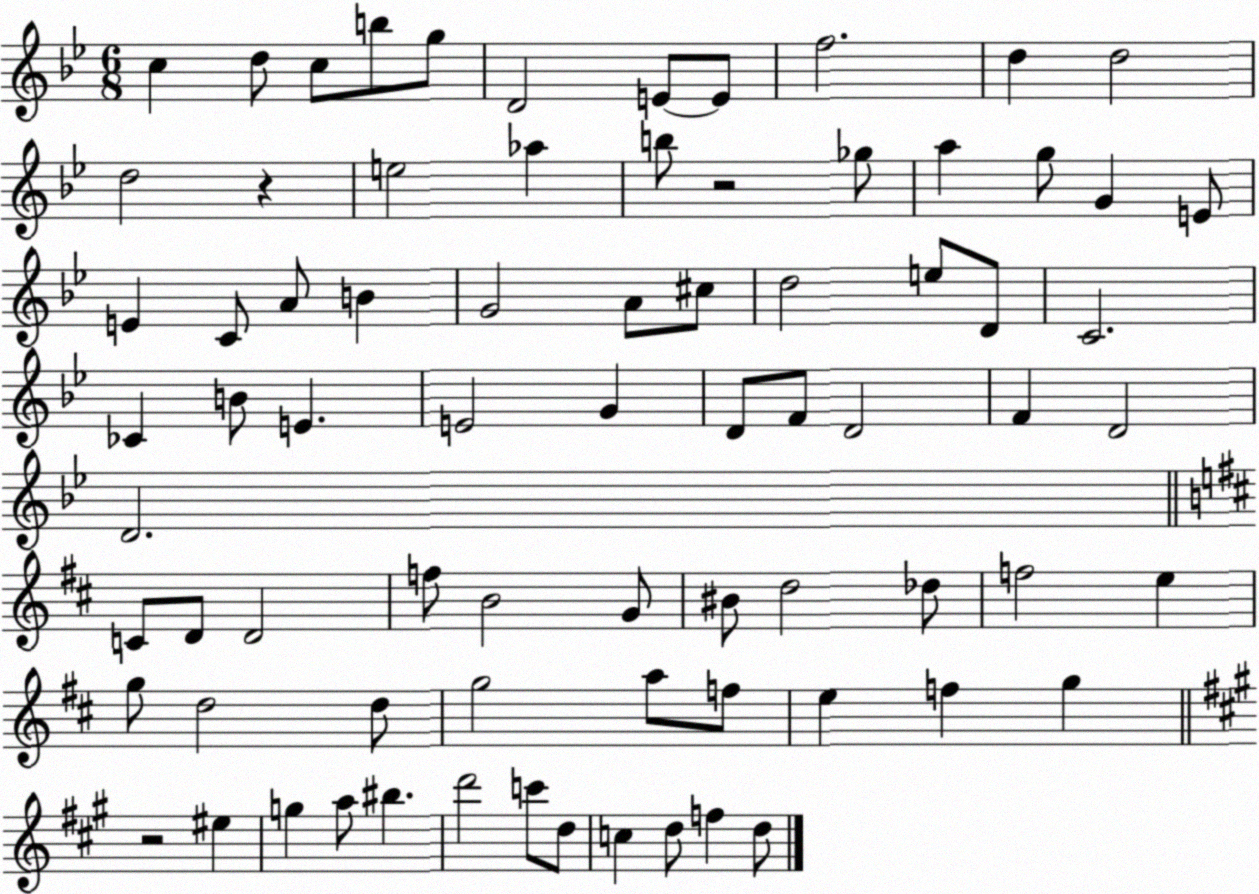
X:1
T:
M:6/8
L:1/8
K:Bb
c2 d c =b g | D4 =E- =E | f6 | d2 d4 |
d4 z2 | =e4 _a2 | =b z4 _g | a2 g G2 =E |
=E2 C A =B2 | G4 A ^c | d4 =e D | C6 |
_C2 =B =E3 | =E4 G2 | D F D4 | F2 D4 |
D6 ||
K:D
=C D D4 | =f B4 G | ^B d4 _d | =f4 e2 |
g d4 d | g4 a =f | e2 =f2 g2 ||
K:A
z4 ^e2 | =g2 a ^b3 | d'4 =c' d | =c2 d =f2 d |]